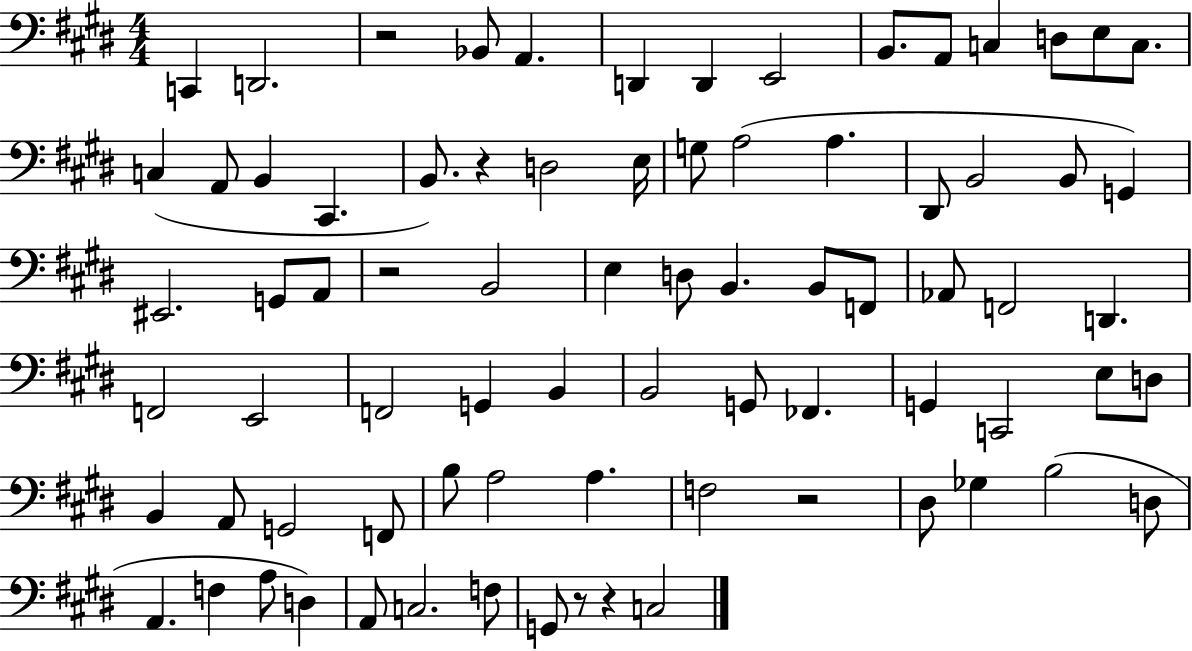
X:1
T:
M:4/4
L:1/8
K:E clef=bass
=C,,2 =D,,6 | z4 _B,, A,,3 | =D,,2 =D,,2 E,,4 | B,,3/2 A,, =C,2 =D, E, =C,3/2 |
(=C,2 A,, B,,2 ^C,,3 | B,,3/2) z2 =D,4 E,/2 | =G, (A,4 A,3 | D,, B,,4 B,, =G,,2) |
^E,,6 =G,, A,, | z4 B,,4 | E,2 =D, B,,3 B,, =F,, | _A,, =F,,4 =D,,3 |
=F,,4 E,,4 | =F,,4 =G,,2 B,,2 | B,,4 =G,, _F,,3 | =G,,2 =C,,4 E, =D, |
B,,2 A,, =G,,4 =F,, | B, A,4 A,3 | =F,4 z4 | D, _G,2 (B,4 =D, |
A,,3 =F,2 A, =D,2) | A,, =C,6 =F, | =G,, z z2 =C,4 |]